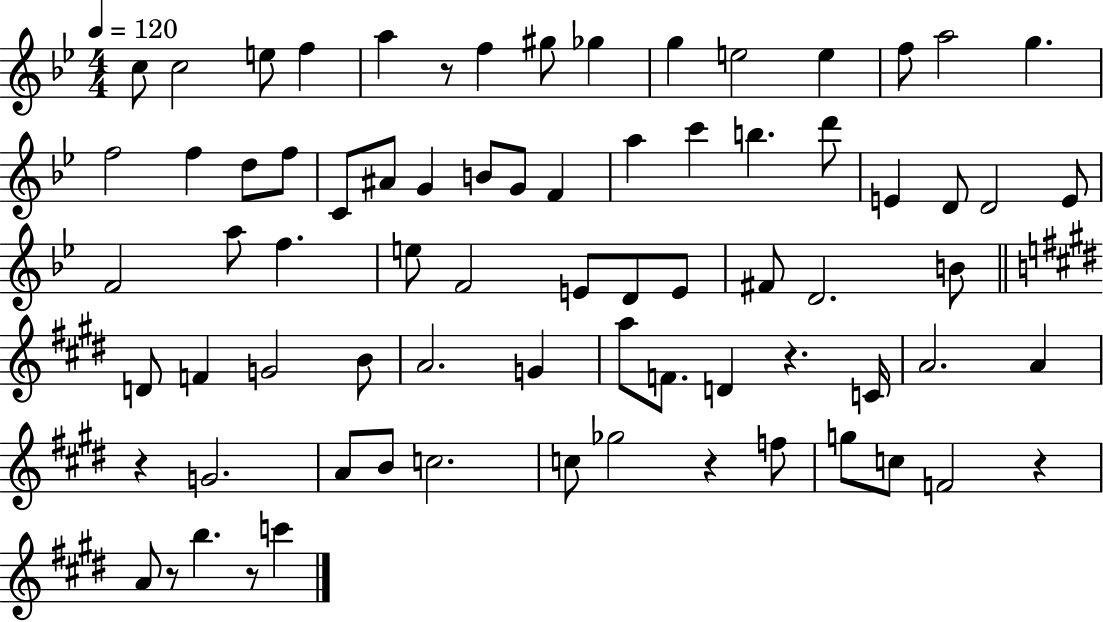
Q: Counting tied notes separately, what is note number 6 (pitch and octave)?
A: F5